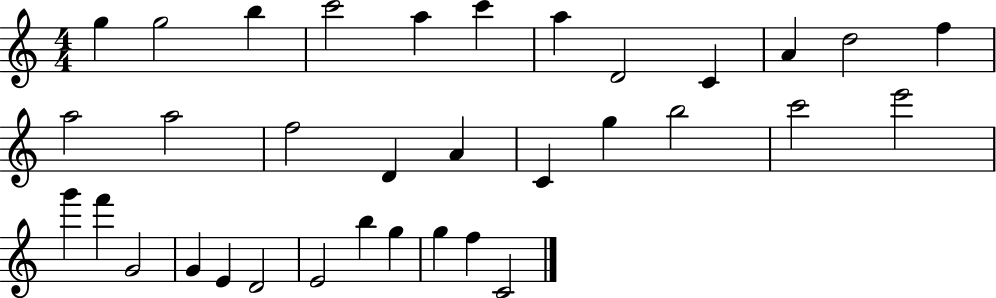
X:1
T:
M:4/4
L:1/8
K:C
g2 g4 b2 | c'4 a2 c'2 | a2 D4 C2 | A2 d4 f2 |
a4 a4 | f4 D2 A2 | C2 g2 b4 | c'4 e'4 |
g'2 f'2 G4 | G2 E2 D4 | E4 b2 g2 | g2 f2 C4 |]